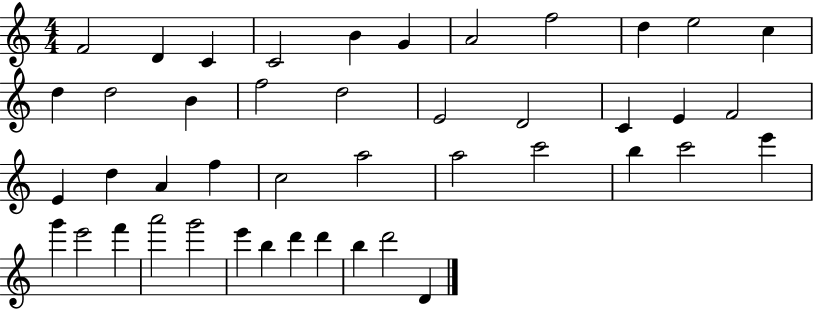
X:1
T:
M:4/4
L:1/8
K:C
F4 D2 C2 | C4 B2 G2 | A4 f4 | d2 e4 c2 |
d2 d4 B2 | f4 d4 | E4 D4 | C2 E2 F4 |
E2 d2 A2 f2 | c4 a4 | a4 c'4 | b2 c'4 e'2 |
g'2 e'4 f'2 | a'4 g'4 | e'2 b2 d'2 d'2 | b2 d'4 D2 |]